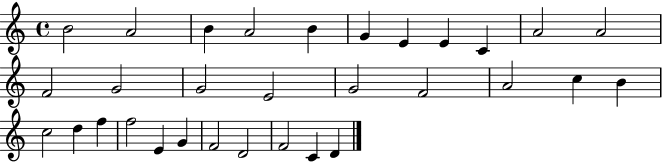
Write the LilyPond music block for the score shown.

{
  \clef treble
  \time 4/4
  \defaultTimeSignature
  \key c \major
  b'2 a'2 | b'4 a'2 b'4 | g'4 e'4 e'4 c'4 | a'2 a'2 | \break f'2 g'2 | g'2 e'2 | g'2 f'2 | a'2 c''4 b'4 | \break c''2 d''4 f''4 | f''2 e'4 g'4 | f'2 d'2 | f'2 c'4 d'4 | \break \bar "|."
}